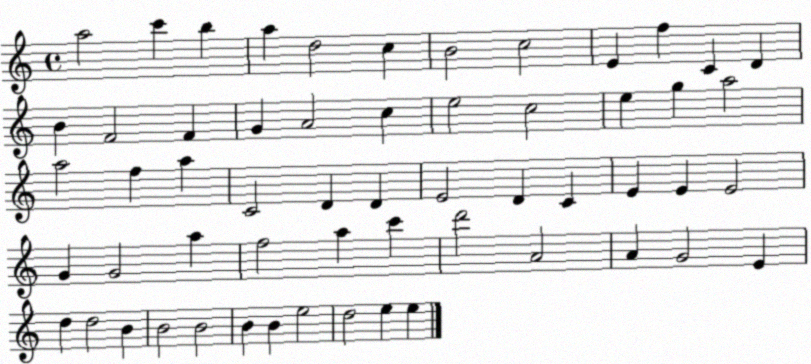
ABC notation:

X:1
T:
M:C
L:1/8
K:C
a4 c'2 b2 | a2 d4 c2 | B4 c4 | E2 f2 C2 D2 |
B2 F4 F2 | G2 A4 c2 | e4 c4 | e2 g2 a4 |
a4 f2 a2 | C4 D2 D2 | E4 D2 C2 | E2 E2 E4 |
G2 G4 a2 | f4 a2 c'2 | d'4 A4 | A2 G4 E2 |
d2 d4 B2 | B4 B4 | B2 B2 e4 | d4 e2 e2 |]